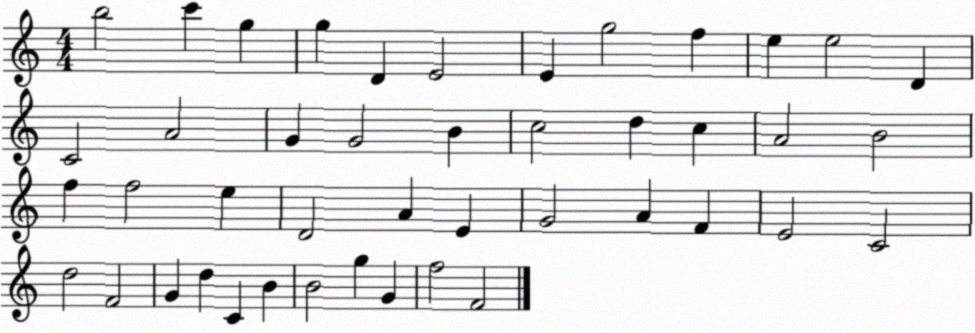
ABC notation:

X:1
T:
M:4/4
L:1/8
K:C
b4 c'2 g2 | g2 D2 E4 | E2 g4 f2 | e2 e4 D2 |
C4 A4 | G2 G4 B2 | c4 d2 c2 | A4 B4 |
f2 f4 e2 | D4 A2 E2 | G4 A2 F2 | E4 C4 |
d4 F4 | G2 d2 C2 B2 | B4 g2 G2 | f4 F4 |]